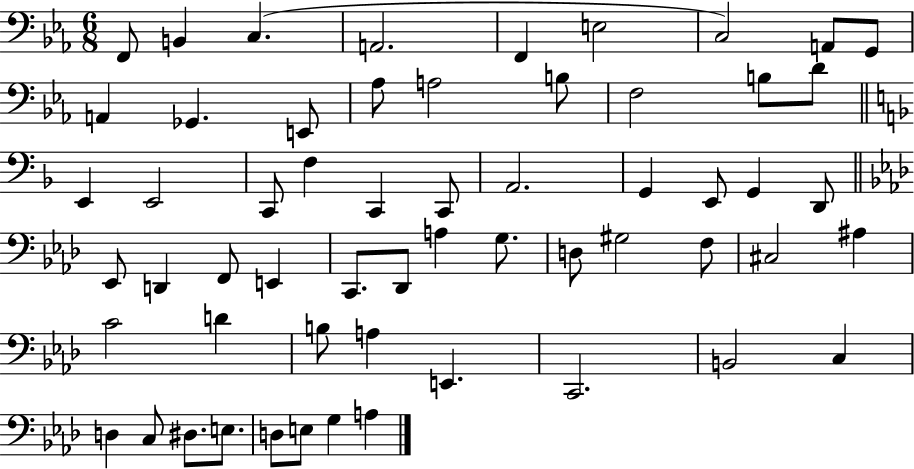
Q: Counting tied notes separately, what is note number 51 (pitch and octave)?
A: D3